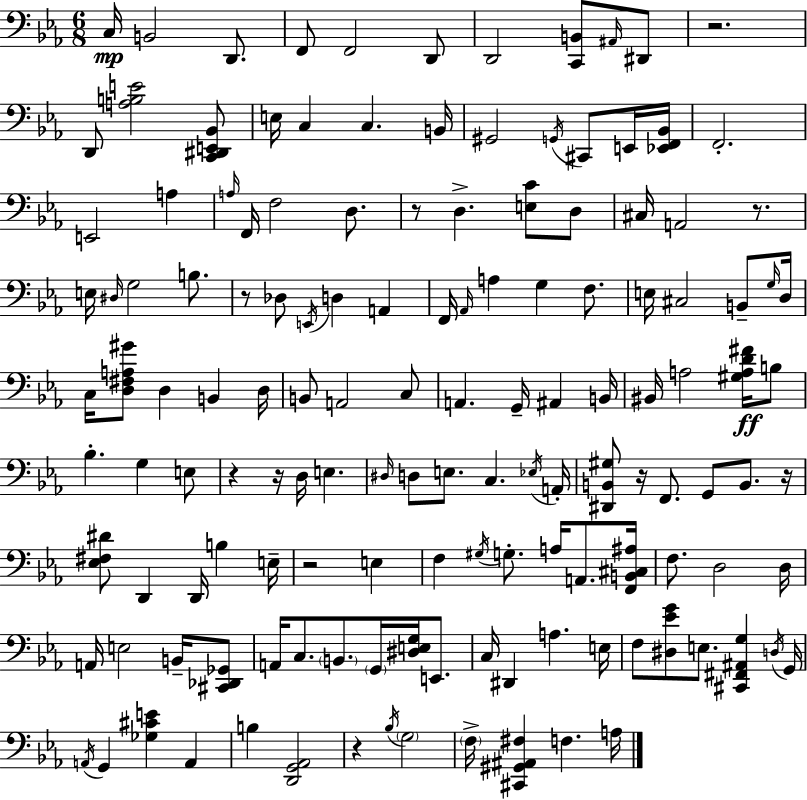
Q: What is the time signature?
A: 6/8